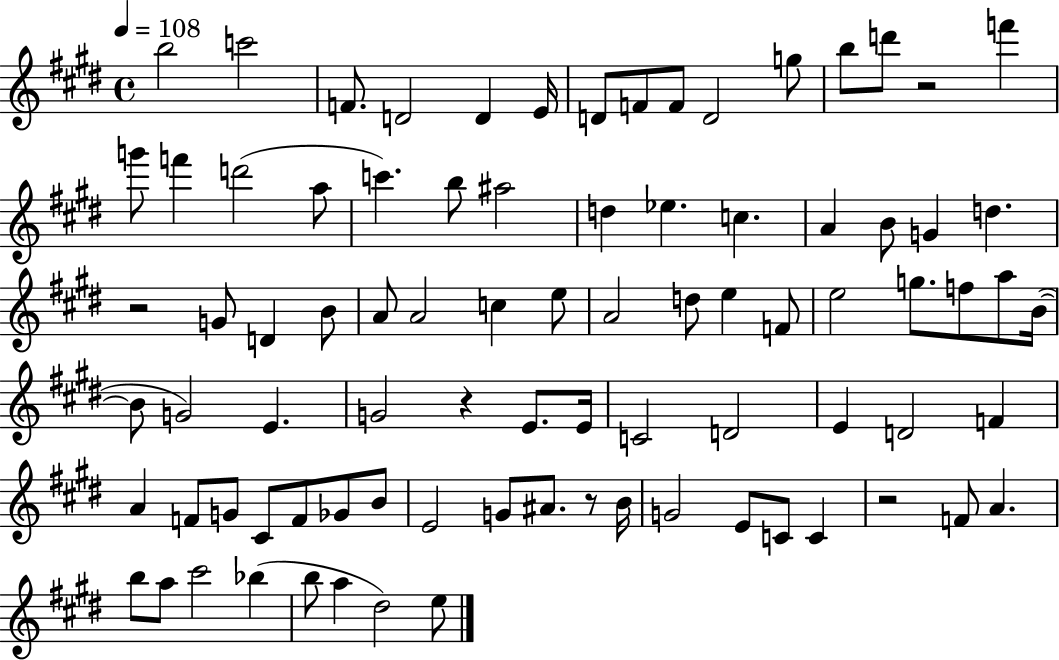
B5/h C6/h F4/e. D4/h D4/q E4/s D4/e F4/e F4/e D4/h G5/e B5/e D6/e R/h F6/q G6/e F6/q D6/h A5/e C6/q. B5/e A#5/h D5/q Eb5/q. C5/q. A4/q B4/e G4/q D5/q. R/h G4/e D4/q B4/e A4/e A4/h C5/q E5/e A4/h D5/e E5/q F4/e E5/h G5/e. F5/e A5/e B4/s B4/e G4/h E4/q. G4/h R/q E4/e. E4/s C4/h D4/h E4/q D4/h F4/q A4/q F4/e G4/e C#4/e F4/e Gb4/e B4/e E4/h G4/e A#4/e. R/e B4/s G4/h E4/e C4/e C4/q R/h F4/e A4/q. B5/e A5/e C#6/h Bb5/q B5/e A5/q D#5/h E5/e